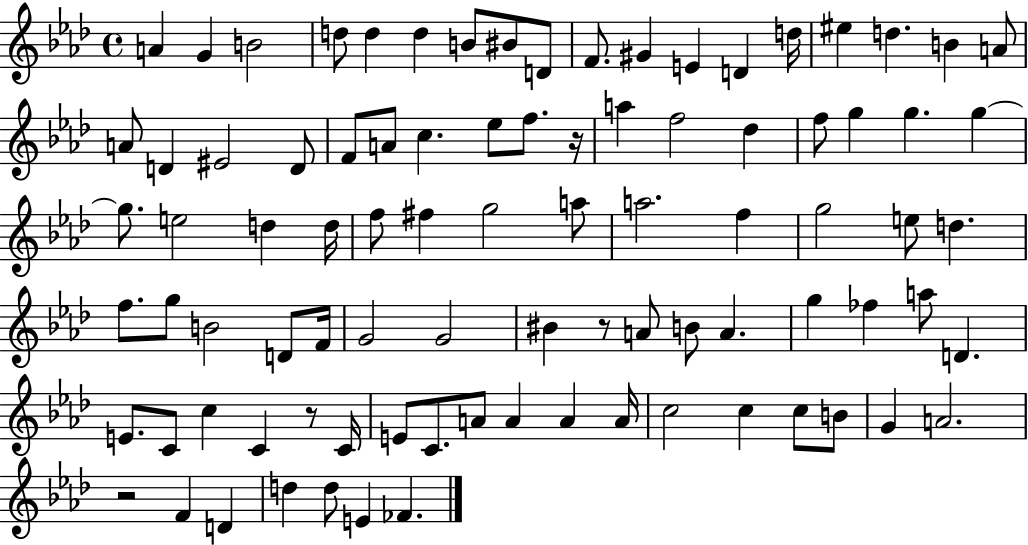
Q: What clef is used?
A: treble